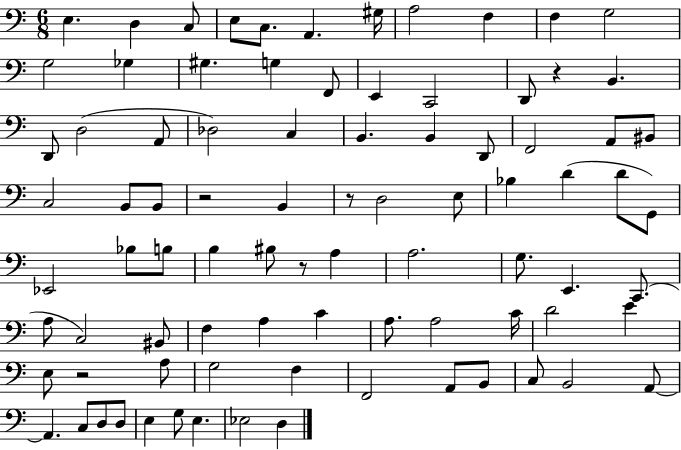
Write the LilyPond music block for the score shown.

{
  \clef bass
  \numericTimeSignature
  \time 6/8
  \key c \major
  e4. d4 c8 | e8 c8. a,4. gis16 | a2 f4 | f4 g2 | \break g2 ges4 | gis4. g4 f,8 | e,4 c,2 | d,8 r4 b,4. | \break d,8 d2( a,8 | des2) c4 | b,4. b,4 d,8 | f,2 a,8 bis,8 | \break c2 b,8 b,8 | r2 b,4 | r8 d2 e8 | bes4 d'4( d'8 g,8) | \break ees,2 bes8 b8 | b4 bis8 r8 a4 | a2. | g8. e,4. c,8.( | \break a8 c2) bis,8 | f4 a4 c'4 | a8. a2 c'16 | d'2 e'4 | \break e8 r2 a8 | g2 f4 | f,2 a,8 b,8 | c8 b,2 a,8~ | \break a,4. c8 d8 d8 | e4 g8 e4. | ees2 d4 | \bar "|."
}